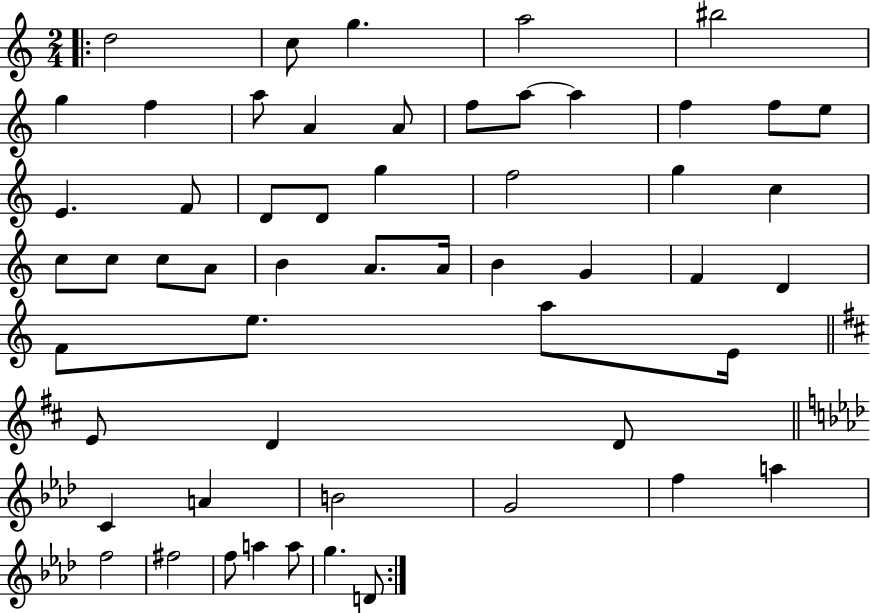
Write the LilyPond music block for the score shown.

{
  \clef treble
  \numericTimeSignature
  \time 2/4
  \key c \major
  \repeat volta 2 { \bar ".|:" d''2 | c''8 g''4. | a''2 | bis''2 | \break g''4 f''4 | a''8 a'4 a'8 | f''8 a''8~ a''4 | f''4 f''8 e''8 | \break e'4. f'8 | d'8 d'8 g''4 | f''2 | g''4 c''4 | \break c''8 c''8 c''8 a'8 | b'4 a'8. a'16 | b'4 g'4 | f'4 d'4 | \break f'8 e''8. a''8 e'16 | \bar "||" \break \key d \major e'8 d'4 d'8 | \bar "||" \break \key f \minor c'4 a'4 | b'2 | g'2 | f''4 a''4 | \break f''2 | fis''2 | f''8 a''4 a''8 | g''4. d'8 | \break }
}